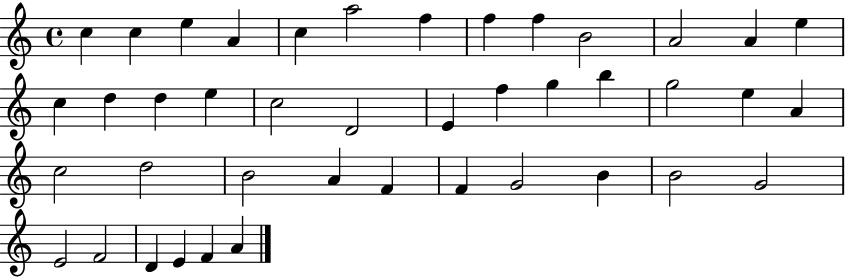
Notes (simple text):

C5/q C5/q E5/q A4/q C5/q A5/h F5/q F5/q F5/q B4/h A4/h A4/q E5/q C5/q D5/q D5/q E5/q C5/h D4/h E4/q F5/q G5/q B5/q G5/h E5/q A4/q C5/h D5/h B4/h A4/q F4/q F4/q G4/h B4/q B4/h G4/h E4/h F4/h D4/q E4/q F4/q A4/q